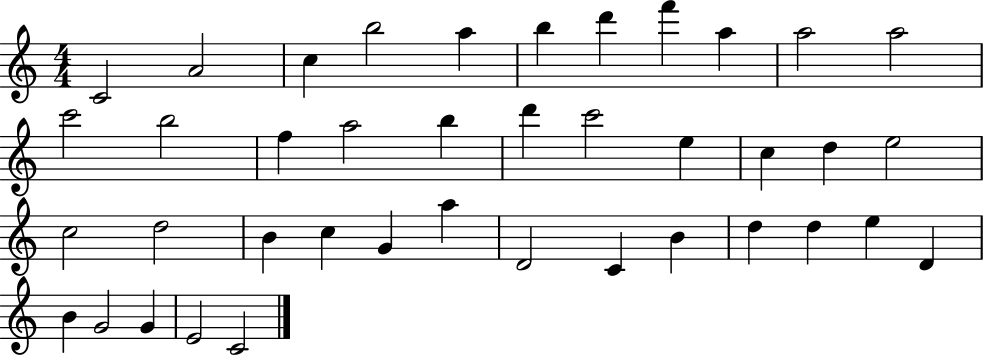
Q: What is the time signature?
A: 4/4